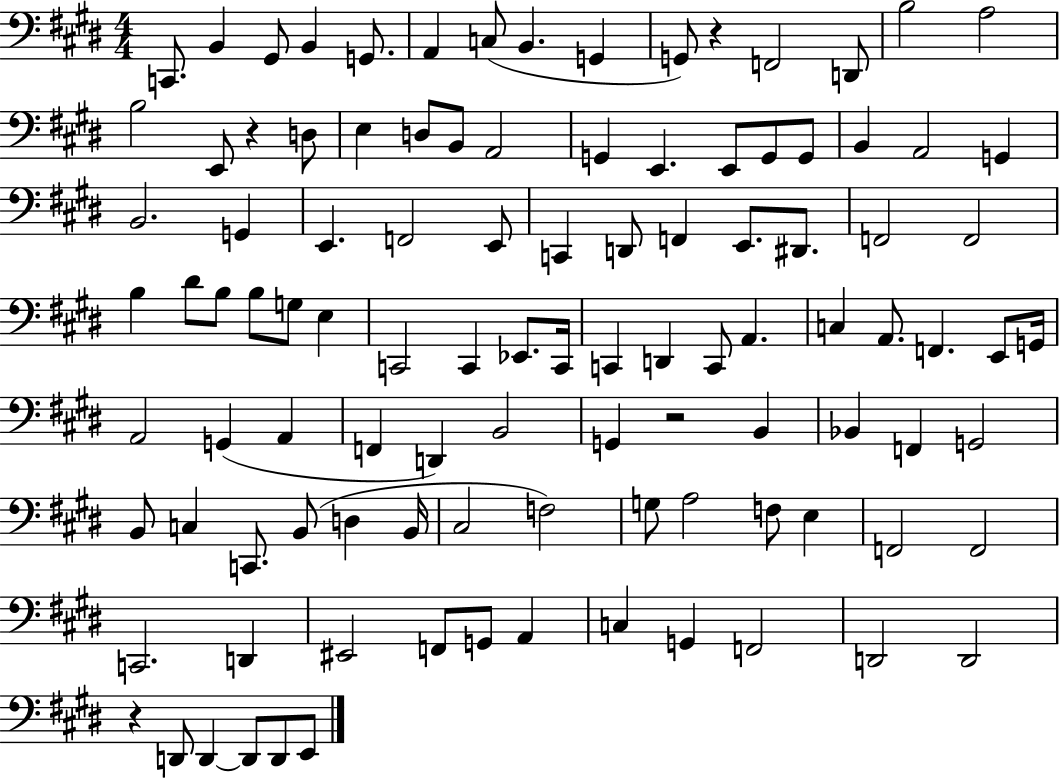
{
  \clef bass
  \numericTimeSignature
  \time 4/4
  \key e \major
  c,8. b,4 gis,8 b,4 g,8. | a,4 c8( b,4. g,4 | g,8) r4 f,2 d,8 | b2 a2 | \break b2 e,8 r4 d8 | e4 d8 b,8 a,2 | g,4 e,4. e,8 g,8 g,8 | b,4 a,2 g,4 | \break b,2. g,4 | e,4. f,2 e,8 | c,4 d,8 f,4 e,8. dis,8. | f,2 f,2 | \break b4 dis'8 b8 b8 g8 e4 | c,2 c,4 ees,8. c,16 | c,4 d,4 c,8 a,4. | c4 a,8. f,4. e,8 g,16 | \break a,2 g,4( a,4 | f,4 d,4) b,2 | g,4 r2 b,4 | bes,4 f,4 g,2 | \break b,8 c4 c,8. b,8( d4 b,16 | cis2 f2) | g8 a2 f8 e4 | f,2 f,2 | \break c,2. d,4 | eis,2 f,8 g,8 a,4 | c4 g,4 f,2 | d,2 d,2 | \break r4 d,8 d,4~ d,8 d,8 e,8 | \bar "|."
}